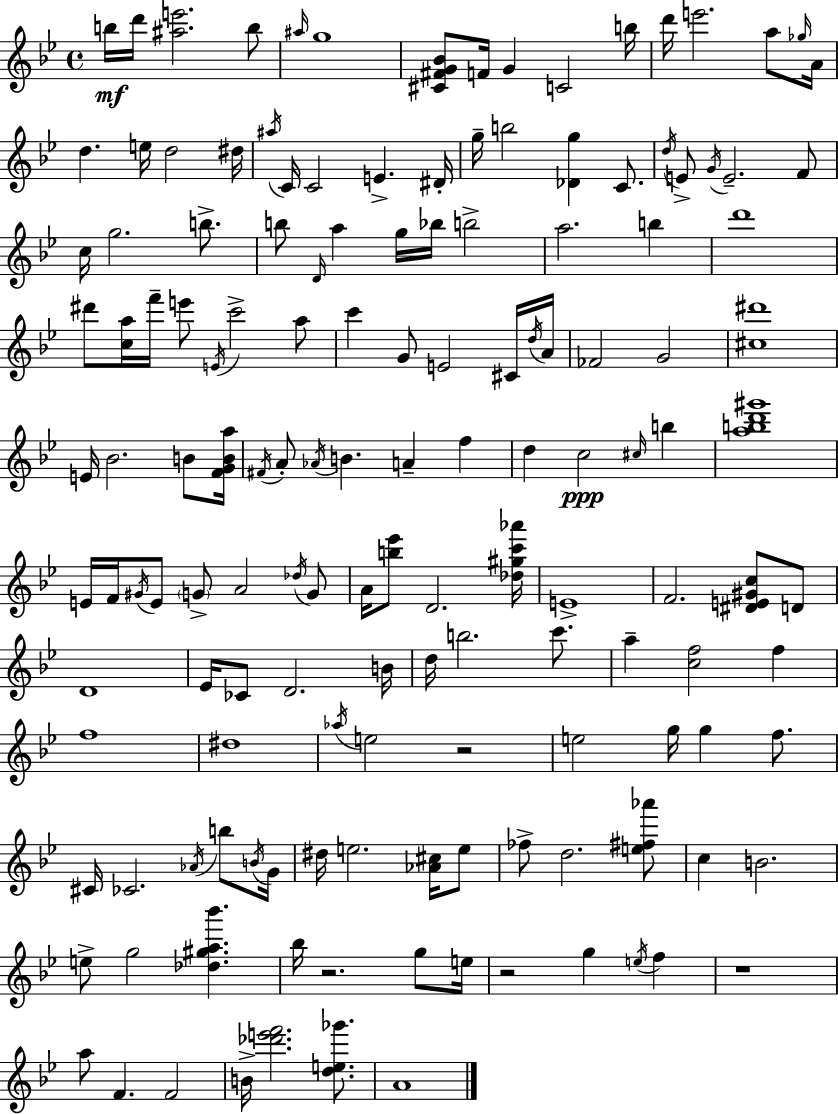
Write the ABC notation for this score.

X:1
T:
M:C
L:1/8
K:Bb
!mf!=b/2 d'/2 [^a=e']6 =b | {^a/2} g8 | [^C^FGB] =F/2 G2 =C4 =b/2 | d'/2 =e'6 a {_g/2} A/2 |
d3 =e/2 d4 ^d/2 | {/^a/2} C/2 C4 !accent!=E3 .^D/2 | !tenuto!g/2 =b4 [_Dg]2 C3/2 | {/d/2} !accent!=E {/G/2} !tenuto!=E6 F |
c/2 g6 !accent!=b3/2 | =b {D/2} a2 g/2 _b/2 !accent!=b4 | a6 =b2 | d'8 |
^d' [ca]/2 !tenuto!f'/2 =e' {/=E/2} !accent!c'4 a | c'2 G =E4 ^C/2 {/d/2} A/2 | _F4 G4 | [^c^d']8 |
=E/2 B6 =B [FG=Ba]/2 | {/^F/2} .A {/_A/2} =B3 !tenuto!=A2 =f2 | d2 !ppp!c4 {^c/2} =b2 | [a=bd'^g']8 |
=E/2 F/2 {/^G/2} =E !accent!=G A4 {/_d/2} =G | A/2 [=be'] D6 [_d^gc'_a']/2 | !accent!=E8 | F6 [^D=E^Gc] =D |
D8 | E/2 _C D6 =B/2 | d/2 =b6 c'3/2 | !tenuto!a2 [cf]4 f2 |
f8 | ^d8 | {/_a/2} =e4 z4 | =e4 g/2 g2 f3/2 |
^C/2 _C6 {/_A/2} =b {/=B/2} G/2 | ^d/2 =e6 [_A^c]/2 =e | !accent!_f d6 [=e^f_a'] | c2 =B6 |
!accent!=e g4 [_d^gab']3 | b/2 z6 g =e/2 | z4 g2 {/=e/2} f2 | z8 |
a F3 F4 | !accent!=B/2 [_d'=e'f']6 [=d=e_g']3/2 | A8 |]